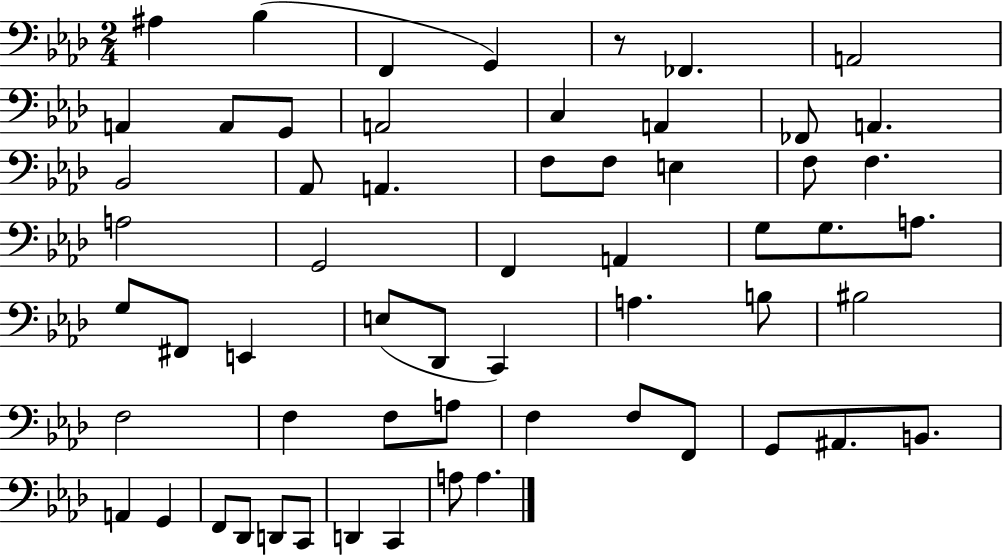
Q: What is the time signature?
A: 2/4